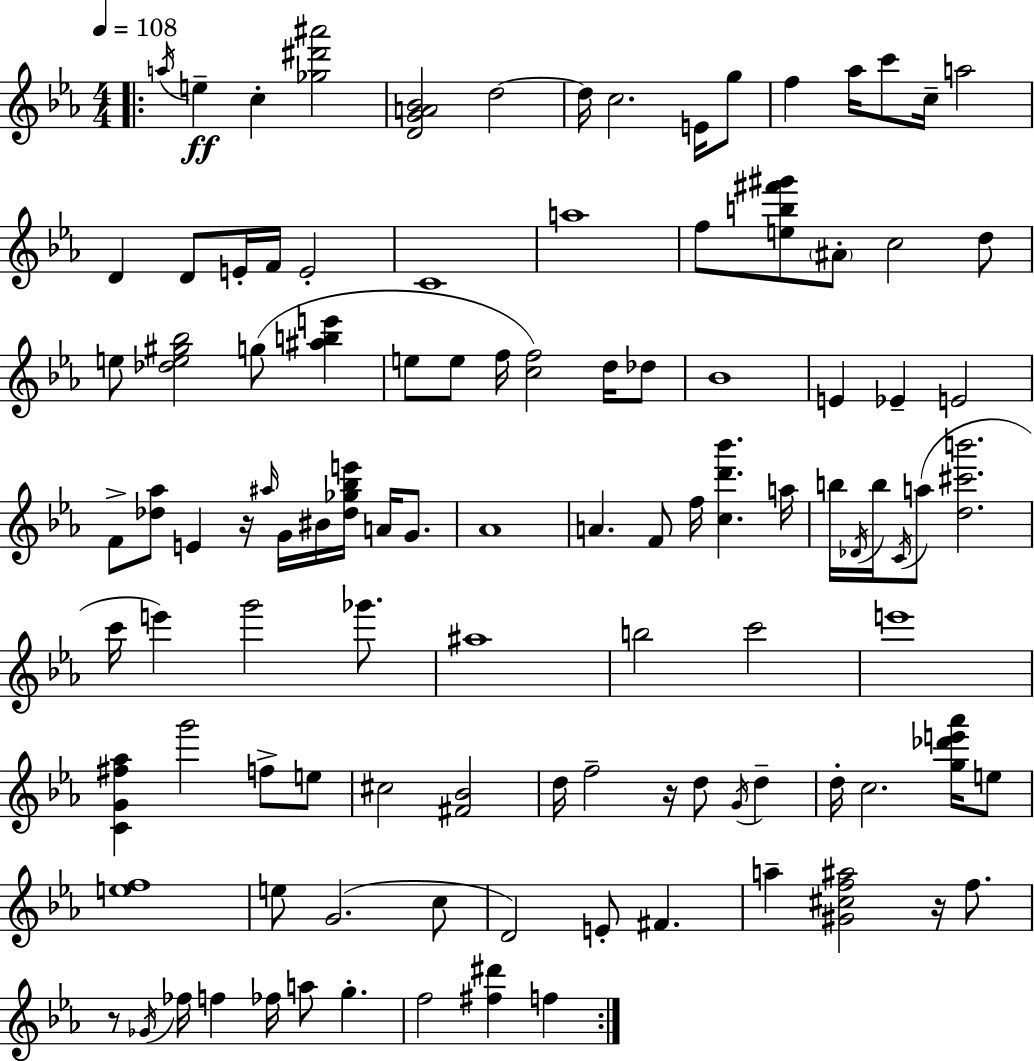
{A5/s} E5/q C5/q [Gb5,D#6,A#6]/h [D4,G4,A4,Bb4]/h D5/h D5/s C5/h. E4/s G5/e F5/q Ab5/s C6/e C5/s A5/h D4/q D4/e E4/s F4/s E4/h C4/w A5/w F5/e [E5,B5,F#6,G#6]/e A#4/e C5/h D5/e E5/e [Db5,E5,G#5,Bb5]/h G5/e [A#5,B5,E6]/q E5/e E5/e F5/s [C5,F5]/h D5/s Db5/e Bb4/w E4/q Eb4/q E4/h F4/e [Db5,Ab5]/e E4/q R/s {A#5/s} G4/s B#4/s [Db5,Gb5,Bb5,E6]/s A4/s G4/e. Ab4/w A4/q. F4/e F5/s [C5,D6,Bb6]/q. A5/s B5/s {Db4/s} B5/s {C4/s} A5/e [D5,C#6,B6]/h. C6/s E6/q G6/h Gb6/e. A#5/w B5/h C6/h E6/w [C4,G4,F#5,Ab5]/q G6/h F5/e E5/e C#5/h [F#4,Bb4]/h D5/s F5/h R/s D5/e {G4/s} D5/q D5/s C5/h. [G5,Db6,E6,Ab6]/s E5/e [E5,F5]/w E5/e G4/h. C5/e D4/h E4/e F#4/q. A5/q [G#4,C#5,F5,A#5]/h R/s F5/e. R/e {Gb4/s} Fb5/s F5/q Fb5/s A5/e G5/q. F5/h [F#5,D#6]/q F5/q